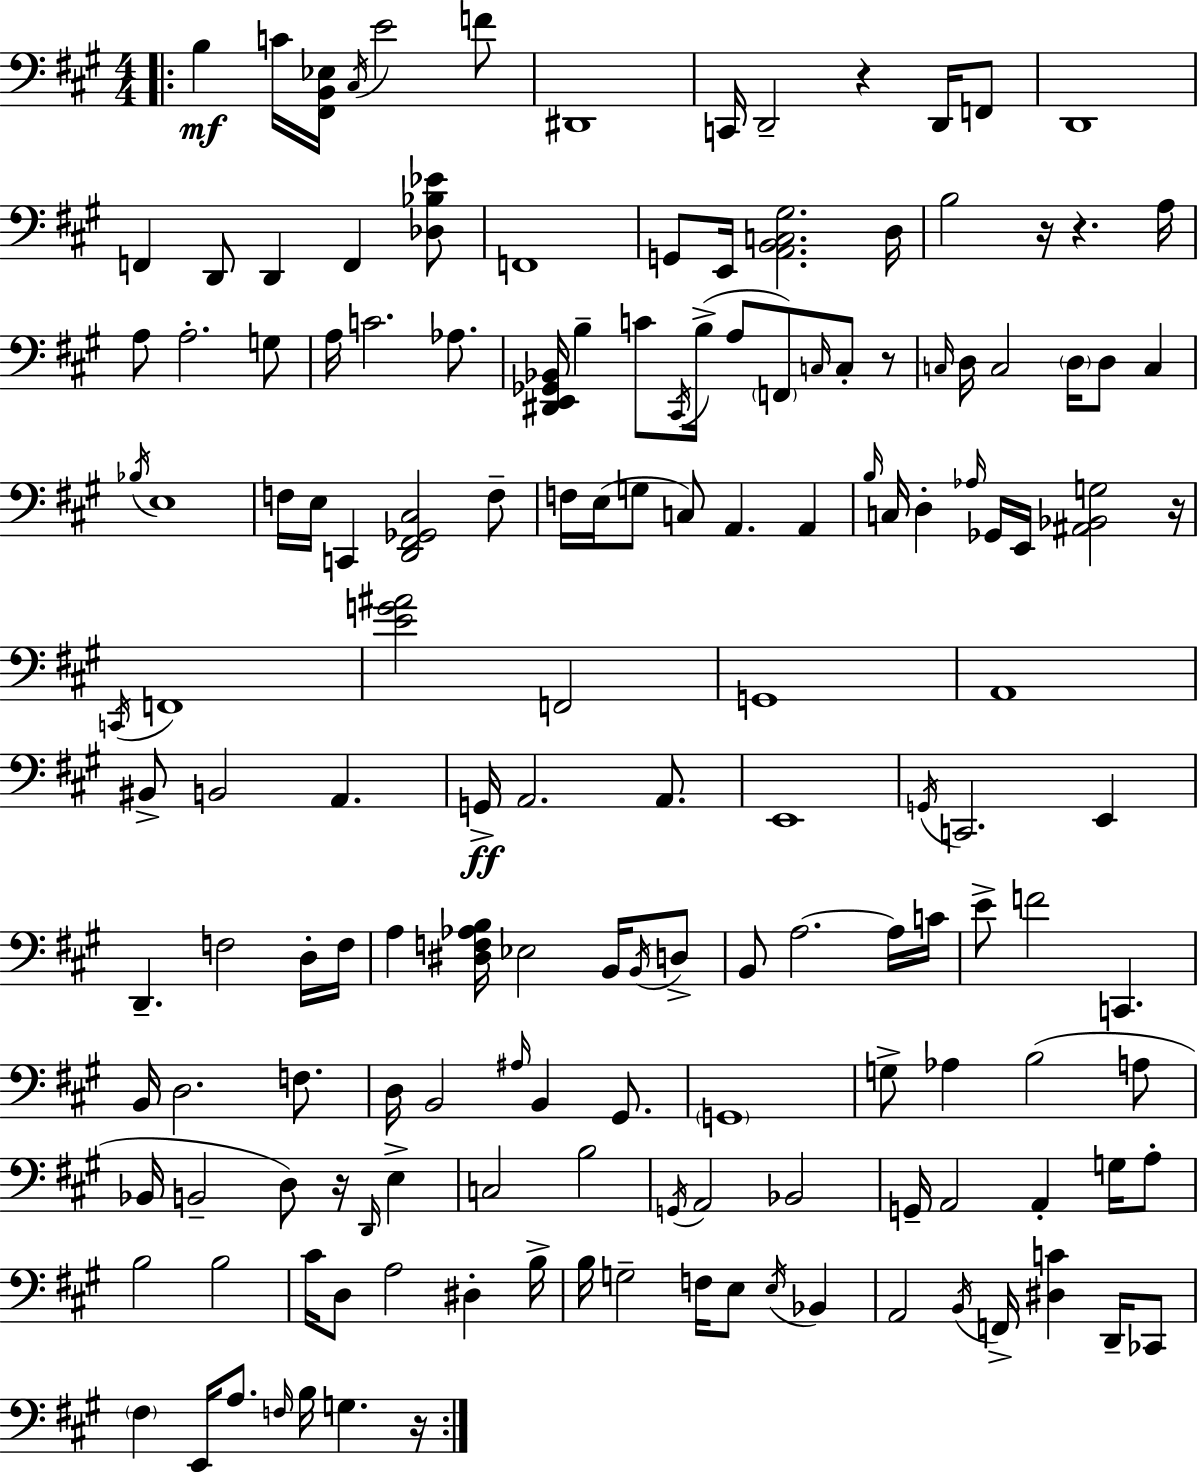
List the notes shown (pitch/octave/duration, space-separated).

B3/q C4/s [F#2,B2,Eb3]/s {C#3/s} E4/h F4/e D#2/w C2/s D2/h R/q D2/s F2/e D2/w F2/q D2/e D2/q F2/q [Db3,Bb3,Eb4]/e F2/w G2/e E2/s [A2,B2,C3,G#3]/h. D3/s B3/h R/s R/q. A3/s A3/e A3/h. G3/e A3/s C4/h. Ab3/e. [D#2,E2,Gb2,Bb2]/s B3/q C4/e {C#2/s} B3/s A3/e F2/e {C3/s} C3/e R/e {C3/s} D3/s C3/h D3/s D3/e C3/q {Bb3/s} E3/w F3/s E3/s C2/q [D2,F#2,Gb2,C#3]/h F3/e F3/s E3/s G3/e C3/e A2/q. A2/q {B3/s} C3/s D3/q {Ab3/s} Gb2/s E2/s [A#2,Bb2,G3]/h R/s {C2/s} F2/w [E4,G4,A#4]/h F2/h G2/w A2/w B#2/e B2/h A2/q. G2/s A2/h. A2/e. E2/w {G2/s} C2/h. E2/q D2/q. F3/h D3/s F3/s A3/q [D#3,F3,Ab3,B3]/s Eb3/h B2/s {B2/s} D3/e B2/e A3/h. A3/s C4/s E4/e F4/h C2/q. B2/s D3/h. F3/e. D3/s B2/h {A#3/s} B2/q G#2/e. G2/w G3/e Ab3/q B3/h A3/e Bb2/s B2/h D3/e R/s {D2/s} E3/q C3/h B3/h {G2/s} A2/h Bb2/h G2/s A2/h A2/q G3/s A3/e B3/h B3/h C#4/s D3/e A3/h D#3/q B3/s B3/s G3/h F3/s E3/e {E3/s} Bb2/q A2/h {B2/s} F2/s [D#3,C4]/q D2/s Cb2/e F#3/q E2/s A3/e. {F3/s} B3/s G3/q. R/s